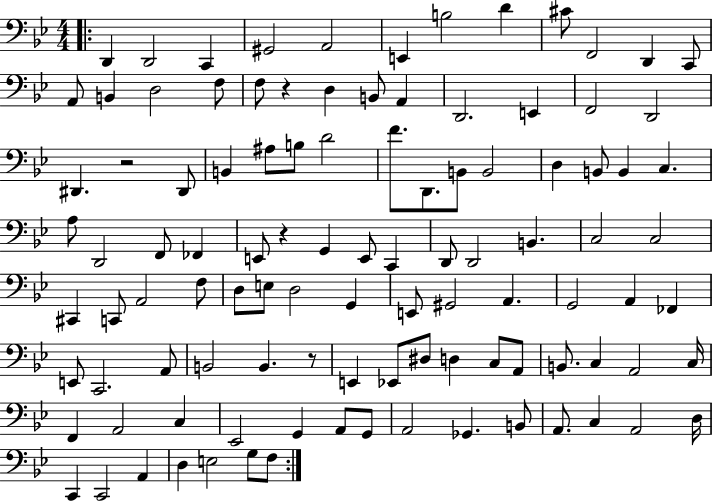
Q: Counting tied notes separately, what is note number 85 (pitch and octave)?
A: G2